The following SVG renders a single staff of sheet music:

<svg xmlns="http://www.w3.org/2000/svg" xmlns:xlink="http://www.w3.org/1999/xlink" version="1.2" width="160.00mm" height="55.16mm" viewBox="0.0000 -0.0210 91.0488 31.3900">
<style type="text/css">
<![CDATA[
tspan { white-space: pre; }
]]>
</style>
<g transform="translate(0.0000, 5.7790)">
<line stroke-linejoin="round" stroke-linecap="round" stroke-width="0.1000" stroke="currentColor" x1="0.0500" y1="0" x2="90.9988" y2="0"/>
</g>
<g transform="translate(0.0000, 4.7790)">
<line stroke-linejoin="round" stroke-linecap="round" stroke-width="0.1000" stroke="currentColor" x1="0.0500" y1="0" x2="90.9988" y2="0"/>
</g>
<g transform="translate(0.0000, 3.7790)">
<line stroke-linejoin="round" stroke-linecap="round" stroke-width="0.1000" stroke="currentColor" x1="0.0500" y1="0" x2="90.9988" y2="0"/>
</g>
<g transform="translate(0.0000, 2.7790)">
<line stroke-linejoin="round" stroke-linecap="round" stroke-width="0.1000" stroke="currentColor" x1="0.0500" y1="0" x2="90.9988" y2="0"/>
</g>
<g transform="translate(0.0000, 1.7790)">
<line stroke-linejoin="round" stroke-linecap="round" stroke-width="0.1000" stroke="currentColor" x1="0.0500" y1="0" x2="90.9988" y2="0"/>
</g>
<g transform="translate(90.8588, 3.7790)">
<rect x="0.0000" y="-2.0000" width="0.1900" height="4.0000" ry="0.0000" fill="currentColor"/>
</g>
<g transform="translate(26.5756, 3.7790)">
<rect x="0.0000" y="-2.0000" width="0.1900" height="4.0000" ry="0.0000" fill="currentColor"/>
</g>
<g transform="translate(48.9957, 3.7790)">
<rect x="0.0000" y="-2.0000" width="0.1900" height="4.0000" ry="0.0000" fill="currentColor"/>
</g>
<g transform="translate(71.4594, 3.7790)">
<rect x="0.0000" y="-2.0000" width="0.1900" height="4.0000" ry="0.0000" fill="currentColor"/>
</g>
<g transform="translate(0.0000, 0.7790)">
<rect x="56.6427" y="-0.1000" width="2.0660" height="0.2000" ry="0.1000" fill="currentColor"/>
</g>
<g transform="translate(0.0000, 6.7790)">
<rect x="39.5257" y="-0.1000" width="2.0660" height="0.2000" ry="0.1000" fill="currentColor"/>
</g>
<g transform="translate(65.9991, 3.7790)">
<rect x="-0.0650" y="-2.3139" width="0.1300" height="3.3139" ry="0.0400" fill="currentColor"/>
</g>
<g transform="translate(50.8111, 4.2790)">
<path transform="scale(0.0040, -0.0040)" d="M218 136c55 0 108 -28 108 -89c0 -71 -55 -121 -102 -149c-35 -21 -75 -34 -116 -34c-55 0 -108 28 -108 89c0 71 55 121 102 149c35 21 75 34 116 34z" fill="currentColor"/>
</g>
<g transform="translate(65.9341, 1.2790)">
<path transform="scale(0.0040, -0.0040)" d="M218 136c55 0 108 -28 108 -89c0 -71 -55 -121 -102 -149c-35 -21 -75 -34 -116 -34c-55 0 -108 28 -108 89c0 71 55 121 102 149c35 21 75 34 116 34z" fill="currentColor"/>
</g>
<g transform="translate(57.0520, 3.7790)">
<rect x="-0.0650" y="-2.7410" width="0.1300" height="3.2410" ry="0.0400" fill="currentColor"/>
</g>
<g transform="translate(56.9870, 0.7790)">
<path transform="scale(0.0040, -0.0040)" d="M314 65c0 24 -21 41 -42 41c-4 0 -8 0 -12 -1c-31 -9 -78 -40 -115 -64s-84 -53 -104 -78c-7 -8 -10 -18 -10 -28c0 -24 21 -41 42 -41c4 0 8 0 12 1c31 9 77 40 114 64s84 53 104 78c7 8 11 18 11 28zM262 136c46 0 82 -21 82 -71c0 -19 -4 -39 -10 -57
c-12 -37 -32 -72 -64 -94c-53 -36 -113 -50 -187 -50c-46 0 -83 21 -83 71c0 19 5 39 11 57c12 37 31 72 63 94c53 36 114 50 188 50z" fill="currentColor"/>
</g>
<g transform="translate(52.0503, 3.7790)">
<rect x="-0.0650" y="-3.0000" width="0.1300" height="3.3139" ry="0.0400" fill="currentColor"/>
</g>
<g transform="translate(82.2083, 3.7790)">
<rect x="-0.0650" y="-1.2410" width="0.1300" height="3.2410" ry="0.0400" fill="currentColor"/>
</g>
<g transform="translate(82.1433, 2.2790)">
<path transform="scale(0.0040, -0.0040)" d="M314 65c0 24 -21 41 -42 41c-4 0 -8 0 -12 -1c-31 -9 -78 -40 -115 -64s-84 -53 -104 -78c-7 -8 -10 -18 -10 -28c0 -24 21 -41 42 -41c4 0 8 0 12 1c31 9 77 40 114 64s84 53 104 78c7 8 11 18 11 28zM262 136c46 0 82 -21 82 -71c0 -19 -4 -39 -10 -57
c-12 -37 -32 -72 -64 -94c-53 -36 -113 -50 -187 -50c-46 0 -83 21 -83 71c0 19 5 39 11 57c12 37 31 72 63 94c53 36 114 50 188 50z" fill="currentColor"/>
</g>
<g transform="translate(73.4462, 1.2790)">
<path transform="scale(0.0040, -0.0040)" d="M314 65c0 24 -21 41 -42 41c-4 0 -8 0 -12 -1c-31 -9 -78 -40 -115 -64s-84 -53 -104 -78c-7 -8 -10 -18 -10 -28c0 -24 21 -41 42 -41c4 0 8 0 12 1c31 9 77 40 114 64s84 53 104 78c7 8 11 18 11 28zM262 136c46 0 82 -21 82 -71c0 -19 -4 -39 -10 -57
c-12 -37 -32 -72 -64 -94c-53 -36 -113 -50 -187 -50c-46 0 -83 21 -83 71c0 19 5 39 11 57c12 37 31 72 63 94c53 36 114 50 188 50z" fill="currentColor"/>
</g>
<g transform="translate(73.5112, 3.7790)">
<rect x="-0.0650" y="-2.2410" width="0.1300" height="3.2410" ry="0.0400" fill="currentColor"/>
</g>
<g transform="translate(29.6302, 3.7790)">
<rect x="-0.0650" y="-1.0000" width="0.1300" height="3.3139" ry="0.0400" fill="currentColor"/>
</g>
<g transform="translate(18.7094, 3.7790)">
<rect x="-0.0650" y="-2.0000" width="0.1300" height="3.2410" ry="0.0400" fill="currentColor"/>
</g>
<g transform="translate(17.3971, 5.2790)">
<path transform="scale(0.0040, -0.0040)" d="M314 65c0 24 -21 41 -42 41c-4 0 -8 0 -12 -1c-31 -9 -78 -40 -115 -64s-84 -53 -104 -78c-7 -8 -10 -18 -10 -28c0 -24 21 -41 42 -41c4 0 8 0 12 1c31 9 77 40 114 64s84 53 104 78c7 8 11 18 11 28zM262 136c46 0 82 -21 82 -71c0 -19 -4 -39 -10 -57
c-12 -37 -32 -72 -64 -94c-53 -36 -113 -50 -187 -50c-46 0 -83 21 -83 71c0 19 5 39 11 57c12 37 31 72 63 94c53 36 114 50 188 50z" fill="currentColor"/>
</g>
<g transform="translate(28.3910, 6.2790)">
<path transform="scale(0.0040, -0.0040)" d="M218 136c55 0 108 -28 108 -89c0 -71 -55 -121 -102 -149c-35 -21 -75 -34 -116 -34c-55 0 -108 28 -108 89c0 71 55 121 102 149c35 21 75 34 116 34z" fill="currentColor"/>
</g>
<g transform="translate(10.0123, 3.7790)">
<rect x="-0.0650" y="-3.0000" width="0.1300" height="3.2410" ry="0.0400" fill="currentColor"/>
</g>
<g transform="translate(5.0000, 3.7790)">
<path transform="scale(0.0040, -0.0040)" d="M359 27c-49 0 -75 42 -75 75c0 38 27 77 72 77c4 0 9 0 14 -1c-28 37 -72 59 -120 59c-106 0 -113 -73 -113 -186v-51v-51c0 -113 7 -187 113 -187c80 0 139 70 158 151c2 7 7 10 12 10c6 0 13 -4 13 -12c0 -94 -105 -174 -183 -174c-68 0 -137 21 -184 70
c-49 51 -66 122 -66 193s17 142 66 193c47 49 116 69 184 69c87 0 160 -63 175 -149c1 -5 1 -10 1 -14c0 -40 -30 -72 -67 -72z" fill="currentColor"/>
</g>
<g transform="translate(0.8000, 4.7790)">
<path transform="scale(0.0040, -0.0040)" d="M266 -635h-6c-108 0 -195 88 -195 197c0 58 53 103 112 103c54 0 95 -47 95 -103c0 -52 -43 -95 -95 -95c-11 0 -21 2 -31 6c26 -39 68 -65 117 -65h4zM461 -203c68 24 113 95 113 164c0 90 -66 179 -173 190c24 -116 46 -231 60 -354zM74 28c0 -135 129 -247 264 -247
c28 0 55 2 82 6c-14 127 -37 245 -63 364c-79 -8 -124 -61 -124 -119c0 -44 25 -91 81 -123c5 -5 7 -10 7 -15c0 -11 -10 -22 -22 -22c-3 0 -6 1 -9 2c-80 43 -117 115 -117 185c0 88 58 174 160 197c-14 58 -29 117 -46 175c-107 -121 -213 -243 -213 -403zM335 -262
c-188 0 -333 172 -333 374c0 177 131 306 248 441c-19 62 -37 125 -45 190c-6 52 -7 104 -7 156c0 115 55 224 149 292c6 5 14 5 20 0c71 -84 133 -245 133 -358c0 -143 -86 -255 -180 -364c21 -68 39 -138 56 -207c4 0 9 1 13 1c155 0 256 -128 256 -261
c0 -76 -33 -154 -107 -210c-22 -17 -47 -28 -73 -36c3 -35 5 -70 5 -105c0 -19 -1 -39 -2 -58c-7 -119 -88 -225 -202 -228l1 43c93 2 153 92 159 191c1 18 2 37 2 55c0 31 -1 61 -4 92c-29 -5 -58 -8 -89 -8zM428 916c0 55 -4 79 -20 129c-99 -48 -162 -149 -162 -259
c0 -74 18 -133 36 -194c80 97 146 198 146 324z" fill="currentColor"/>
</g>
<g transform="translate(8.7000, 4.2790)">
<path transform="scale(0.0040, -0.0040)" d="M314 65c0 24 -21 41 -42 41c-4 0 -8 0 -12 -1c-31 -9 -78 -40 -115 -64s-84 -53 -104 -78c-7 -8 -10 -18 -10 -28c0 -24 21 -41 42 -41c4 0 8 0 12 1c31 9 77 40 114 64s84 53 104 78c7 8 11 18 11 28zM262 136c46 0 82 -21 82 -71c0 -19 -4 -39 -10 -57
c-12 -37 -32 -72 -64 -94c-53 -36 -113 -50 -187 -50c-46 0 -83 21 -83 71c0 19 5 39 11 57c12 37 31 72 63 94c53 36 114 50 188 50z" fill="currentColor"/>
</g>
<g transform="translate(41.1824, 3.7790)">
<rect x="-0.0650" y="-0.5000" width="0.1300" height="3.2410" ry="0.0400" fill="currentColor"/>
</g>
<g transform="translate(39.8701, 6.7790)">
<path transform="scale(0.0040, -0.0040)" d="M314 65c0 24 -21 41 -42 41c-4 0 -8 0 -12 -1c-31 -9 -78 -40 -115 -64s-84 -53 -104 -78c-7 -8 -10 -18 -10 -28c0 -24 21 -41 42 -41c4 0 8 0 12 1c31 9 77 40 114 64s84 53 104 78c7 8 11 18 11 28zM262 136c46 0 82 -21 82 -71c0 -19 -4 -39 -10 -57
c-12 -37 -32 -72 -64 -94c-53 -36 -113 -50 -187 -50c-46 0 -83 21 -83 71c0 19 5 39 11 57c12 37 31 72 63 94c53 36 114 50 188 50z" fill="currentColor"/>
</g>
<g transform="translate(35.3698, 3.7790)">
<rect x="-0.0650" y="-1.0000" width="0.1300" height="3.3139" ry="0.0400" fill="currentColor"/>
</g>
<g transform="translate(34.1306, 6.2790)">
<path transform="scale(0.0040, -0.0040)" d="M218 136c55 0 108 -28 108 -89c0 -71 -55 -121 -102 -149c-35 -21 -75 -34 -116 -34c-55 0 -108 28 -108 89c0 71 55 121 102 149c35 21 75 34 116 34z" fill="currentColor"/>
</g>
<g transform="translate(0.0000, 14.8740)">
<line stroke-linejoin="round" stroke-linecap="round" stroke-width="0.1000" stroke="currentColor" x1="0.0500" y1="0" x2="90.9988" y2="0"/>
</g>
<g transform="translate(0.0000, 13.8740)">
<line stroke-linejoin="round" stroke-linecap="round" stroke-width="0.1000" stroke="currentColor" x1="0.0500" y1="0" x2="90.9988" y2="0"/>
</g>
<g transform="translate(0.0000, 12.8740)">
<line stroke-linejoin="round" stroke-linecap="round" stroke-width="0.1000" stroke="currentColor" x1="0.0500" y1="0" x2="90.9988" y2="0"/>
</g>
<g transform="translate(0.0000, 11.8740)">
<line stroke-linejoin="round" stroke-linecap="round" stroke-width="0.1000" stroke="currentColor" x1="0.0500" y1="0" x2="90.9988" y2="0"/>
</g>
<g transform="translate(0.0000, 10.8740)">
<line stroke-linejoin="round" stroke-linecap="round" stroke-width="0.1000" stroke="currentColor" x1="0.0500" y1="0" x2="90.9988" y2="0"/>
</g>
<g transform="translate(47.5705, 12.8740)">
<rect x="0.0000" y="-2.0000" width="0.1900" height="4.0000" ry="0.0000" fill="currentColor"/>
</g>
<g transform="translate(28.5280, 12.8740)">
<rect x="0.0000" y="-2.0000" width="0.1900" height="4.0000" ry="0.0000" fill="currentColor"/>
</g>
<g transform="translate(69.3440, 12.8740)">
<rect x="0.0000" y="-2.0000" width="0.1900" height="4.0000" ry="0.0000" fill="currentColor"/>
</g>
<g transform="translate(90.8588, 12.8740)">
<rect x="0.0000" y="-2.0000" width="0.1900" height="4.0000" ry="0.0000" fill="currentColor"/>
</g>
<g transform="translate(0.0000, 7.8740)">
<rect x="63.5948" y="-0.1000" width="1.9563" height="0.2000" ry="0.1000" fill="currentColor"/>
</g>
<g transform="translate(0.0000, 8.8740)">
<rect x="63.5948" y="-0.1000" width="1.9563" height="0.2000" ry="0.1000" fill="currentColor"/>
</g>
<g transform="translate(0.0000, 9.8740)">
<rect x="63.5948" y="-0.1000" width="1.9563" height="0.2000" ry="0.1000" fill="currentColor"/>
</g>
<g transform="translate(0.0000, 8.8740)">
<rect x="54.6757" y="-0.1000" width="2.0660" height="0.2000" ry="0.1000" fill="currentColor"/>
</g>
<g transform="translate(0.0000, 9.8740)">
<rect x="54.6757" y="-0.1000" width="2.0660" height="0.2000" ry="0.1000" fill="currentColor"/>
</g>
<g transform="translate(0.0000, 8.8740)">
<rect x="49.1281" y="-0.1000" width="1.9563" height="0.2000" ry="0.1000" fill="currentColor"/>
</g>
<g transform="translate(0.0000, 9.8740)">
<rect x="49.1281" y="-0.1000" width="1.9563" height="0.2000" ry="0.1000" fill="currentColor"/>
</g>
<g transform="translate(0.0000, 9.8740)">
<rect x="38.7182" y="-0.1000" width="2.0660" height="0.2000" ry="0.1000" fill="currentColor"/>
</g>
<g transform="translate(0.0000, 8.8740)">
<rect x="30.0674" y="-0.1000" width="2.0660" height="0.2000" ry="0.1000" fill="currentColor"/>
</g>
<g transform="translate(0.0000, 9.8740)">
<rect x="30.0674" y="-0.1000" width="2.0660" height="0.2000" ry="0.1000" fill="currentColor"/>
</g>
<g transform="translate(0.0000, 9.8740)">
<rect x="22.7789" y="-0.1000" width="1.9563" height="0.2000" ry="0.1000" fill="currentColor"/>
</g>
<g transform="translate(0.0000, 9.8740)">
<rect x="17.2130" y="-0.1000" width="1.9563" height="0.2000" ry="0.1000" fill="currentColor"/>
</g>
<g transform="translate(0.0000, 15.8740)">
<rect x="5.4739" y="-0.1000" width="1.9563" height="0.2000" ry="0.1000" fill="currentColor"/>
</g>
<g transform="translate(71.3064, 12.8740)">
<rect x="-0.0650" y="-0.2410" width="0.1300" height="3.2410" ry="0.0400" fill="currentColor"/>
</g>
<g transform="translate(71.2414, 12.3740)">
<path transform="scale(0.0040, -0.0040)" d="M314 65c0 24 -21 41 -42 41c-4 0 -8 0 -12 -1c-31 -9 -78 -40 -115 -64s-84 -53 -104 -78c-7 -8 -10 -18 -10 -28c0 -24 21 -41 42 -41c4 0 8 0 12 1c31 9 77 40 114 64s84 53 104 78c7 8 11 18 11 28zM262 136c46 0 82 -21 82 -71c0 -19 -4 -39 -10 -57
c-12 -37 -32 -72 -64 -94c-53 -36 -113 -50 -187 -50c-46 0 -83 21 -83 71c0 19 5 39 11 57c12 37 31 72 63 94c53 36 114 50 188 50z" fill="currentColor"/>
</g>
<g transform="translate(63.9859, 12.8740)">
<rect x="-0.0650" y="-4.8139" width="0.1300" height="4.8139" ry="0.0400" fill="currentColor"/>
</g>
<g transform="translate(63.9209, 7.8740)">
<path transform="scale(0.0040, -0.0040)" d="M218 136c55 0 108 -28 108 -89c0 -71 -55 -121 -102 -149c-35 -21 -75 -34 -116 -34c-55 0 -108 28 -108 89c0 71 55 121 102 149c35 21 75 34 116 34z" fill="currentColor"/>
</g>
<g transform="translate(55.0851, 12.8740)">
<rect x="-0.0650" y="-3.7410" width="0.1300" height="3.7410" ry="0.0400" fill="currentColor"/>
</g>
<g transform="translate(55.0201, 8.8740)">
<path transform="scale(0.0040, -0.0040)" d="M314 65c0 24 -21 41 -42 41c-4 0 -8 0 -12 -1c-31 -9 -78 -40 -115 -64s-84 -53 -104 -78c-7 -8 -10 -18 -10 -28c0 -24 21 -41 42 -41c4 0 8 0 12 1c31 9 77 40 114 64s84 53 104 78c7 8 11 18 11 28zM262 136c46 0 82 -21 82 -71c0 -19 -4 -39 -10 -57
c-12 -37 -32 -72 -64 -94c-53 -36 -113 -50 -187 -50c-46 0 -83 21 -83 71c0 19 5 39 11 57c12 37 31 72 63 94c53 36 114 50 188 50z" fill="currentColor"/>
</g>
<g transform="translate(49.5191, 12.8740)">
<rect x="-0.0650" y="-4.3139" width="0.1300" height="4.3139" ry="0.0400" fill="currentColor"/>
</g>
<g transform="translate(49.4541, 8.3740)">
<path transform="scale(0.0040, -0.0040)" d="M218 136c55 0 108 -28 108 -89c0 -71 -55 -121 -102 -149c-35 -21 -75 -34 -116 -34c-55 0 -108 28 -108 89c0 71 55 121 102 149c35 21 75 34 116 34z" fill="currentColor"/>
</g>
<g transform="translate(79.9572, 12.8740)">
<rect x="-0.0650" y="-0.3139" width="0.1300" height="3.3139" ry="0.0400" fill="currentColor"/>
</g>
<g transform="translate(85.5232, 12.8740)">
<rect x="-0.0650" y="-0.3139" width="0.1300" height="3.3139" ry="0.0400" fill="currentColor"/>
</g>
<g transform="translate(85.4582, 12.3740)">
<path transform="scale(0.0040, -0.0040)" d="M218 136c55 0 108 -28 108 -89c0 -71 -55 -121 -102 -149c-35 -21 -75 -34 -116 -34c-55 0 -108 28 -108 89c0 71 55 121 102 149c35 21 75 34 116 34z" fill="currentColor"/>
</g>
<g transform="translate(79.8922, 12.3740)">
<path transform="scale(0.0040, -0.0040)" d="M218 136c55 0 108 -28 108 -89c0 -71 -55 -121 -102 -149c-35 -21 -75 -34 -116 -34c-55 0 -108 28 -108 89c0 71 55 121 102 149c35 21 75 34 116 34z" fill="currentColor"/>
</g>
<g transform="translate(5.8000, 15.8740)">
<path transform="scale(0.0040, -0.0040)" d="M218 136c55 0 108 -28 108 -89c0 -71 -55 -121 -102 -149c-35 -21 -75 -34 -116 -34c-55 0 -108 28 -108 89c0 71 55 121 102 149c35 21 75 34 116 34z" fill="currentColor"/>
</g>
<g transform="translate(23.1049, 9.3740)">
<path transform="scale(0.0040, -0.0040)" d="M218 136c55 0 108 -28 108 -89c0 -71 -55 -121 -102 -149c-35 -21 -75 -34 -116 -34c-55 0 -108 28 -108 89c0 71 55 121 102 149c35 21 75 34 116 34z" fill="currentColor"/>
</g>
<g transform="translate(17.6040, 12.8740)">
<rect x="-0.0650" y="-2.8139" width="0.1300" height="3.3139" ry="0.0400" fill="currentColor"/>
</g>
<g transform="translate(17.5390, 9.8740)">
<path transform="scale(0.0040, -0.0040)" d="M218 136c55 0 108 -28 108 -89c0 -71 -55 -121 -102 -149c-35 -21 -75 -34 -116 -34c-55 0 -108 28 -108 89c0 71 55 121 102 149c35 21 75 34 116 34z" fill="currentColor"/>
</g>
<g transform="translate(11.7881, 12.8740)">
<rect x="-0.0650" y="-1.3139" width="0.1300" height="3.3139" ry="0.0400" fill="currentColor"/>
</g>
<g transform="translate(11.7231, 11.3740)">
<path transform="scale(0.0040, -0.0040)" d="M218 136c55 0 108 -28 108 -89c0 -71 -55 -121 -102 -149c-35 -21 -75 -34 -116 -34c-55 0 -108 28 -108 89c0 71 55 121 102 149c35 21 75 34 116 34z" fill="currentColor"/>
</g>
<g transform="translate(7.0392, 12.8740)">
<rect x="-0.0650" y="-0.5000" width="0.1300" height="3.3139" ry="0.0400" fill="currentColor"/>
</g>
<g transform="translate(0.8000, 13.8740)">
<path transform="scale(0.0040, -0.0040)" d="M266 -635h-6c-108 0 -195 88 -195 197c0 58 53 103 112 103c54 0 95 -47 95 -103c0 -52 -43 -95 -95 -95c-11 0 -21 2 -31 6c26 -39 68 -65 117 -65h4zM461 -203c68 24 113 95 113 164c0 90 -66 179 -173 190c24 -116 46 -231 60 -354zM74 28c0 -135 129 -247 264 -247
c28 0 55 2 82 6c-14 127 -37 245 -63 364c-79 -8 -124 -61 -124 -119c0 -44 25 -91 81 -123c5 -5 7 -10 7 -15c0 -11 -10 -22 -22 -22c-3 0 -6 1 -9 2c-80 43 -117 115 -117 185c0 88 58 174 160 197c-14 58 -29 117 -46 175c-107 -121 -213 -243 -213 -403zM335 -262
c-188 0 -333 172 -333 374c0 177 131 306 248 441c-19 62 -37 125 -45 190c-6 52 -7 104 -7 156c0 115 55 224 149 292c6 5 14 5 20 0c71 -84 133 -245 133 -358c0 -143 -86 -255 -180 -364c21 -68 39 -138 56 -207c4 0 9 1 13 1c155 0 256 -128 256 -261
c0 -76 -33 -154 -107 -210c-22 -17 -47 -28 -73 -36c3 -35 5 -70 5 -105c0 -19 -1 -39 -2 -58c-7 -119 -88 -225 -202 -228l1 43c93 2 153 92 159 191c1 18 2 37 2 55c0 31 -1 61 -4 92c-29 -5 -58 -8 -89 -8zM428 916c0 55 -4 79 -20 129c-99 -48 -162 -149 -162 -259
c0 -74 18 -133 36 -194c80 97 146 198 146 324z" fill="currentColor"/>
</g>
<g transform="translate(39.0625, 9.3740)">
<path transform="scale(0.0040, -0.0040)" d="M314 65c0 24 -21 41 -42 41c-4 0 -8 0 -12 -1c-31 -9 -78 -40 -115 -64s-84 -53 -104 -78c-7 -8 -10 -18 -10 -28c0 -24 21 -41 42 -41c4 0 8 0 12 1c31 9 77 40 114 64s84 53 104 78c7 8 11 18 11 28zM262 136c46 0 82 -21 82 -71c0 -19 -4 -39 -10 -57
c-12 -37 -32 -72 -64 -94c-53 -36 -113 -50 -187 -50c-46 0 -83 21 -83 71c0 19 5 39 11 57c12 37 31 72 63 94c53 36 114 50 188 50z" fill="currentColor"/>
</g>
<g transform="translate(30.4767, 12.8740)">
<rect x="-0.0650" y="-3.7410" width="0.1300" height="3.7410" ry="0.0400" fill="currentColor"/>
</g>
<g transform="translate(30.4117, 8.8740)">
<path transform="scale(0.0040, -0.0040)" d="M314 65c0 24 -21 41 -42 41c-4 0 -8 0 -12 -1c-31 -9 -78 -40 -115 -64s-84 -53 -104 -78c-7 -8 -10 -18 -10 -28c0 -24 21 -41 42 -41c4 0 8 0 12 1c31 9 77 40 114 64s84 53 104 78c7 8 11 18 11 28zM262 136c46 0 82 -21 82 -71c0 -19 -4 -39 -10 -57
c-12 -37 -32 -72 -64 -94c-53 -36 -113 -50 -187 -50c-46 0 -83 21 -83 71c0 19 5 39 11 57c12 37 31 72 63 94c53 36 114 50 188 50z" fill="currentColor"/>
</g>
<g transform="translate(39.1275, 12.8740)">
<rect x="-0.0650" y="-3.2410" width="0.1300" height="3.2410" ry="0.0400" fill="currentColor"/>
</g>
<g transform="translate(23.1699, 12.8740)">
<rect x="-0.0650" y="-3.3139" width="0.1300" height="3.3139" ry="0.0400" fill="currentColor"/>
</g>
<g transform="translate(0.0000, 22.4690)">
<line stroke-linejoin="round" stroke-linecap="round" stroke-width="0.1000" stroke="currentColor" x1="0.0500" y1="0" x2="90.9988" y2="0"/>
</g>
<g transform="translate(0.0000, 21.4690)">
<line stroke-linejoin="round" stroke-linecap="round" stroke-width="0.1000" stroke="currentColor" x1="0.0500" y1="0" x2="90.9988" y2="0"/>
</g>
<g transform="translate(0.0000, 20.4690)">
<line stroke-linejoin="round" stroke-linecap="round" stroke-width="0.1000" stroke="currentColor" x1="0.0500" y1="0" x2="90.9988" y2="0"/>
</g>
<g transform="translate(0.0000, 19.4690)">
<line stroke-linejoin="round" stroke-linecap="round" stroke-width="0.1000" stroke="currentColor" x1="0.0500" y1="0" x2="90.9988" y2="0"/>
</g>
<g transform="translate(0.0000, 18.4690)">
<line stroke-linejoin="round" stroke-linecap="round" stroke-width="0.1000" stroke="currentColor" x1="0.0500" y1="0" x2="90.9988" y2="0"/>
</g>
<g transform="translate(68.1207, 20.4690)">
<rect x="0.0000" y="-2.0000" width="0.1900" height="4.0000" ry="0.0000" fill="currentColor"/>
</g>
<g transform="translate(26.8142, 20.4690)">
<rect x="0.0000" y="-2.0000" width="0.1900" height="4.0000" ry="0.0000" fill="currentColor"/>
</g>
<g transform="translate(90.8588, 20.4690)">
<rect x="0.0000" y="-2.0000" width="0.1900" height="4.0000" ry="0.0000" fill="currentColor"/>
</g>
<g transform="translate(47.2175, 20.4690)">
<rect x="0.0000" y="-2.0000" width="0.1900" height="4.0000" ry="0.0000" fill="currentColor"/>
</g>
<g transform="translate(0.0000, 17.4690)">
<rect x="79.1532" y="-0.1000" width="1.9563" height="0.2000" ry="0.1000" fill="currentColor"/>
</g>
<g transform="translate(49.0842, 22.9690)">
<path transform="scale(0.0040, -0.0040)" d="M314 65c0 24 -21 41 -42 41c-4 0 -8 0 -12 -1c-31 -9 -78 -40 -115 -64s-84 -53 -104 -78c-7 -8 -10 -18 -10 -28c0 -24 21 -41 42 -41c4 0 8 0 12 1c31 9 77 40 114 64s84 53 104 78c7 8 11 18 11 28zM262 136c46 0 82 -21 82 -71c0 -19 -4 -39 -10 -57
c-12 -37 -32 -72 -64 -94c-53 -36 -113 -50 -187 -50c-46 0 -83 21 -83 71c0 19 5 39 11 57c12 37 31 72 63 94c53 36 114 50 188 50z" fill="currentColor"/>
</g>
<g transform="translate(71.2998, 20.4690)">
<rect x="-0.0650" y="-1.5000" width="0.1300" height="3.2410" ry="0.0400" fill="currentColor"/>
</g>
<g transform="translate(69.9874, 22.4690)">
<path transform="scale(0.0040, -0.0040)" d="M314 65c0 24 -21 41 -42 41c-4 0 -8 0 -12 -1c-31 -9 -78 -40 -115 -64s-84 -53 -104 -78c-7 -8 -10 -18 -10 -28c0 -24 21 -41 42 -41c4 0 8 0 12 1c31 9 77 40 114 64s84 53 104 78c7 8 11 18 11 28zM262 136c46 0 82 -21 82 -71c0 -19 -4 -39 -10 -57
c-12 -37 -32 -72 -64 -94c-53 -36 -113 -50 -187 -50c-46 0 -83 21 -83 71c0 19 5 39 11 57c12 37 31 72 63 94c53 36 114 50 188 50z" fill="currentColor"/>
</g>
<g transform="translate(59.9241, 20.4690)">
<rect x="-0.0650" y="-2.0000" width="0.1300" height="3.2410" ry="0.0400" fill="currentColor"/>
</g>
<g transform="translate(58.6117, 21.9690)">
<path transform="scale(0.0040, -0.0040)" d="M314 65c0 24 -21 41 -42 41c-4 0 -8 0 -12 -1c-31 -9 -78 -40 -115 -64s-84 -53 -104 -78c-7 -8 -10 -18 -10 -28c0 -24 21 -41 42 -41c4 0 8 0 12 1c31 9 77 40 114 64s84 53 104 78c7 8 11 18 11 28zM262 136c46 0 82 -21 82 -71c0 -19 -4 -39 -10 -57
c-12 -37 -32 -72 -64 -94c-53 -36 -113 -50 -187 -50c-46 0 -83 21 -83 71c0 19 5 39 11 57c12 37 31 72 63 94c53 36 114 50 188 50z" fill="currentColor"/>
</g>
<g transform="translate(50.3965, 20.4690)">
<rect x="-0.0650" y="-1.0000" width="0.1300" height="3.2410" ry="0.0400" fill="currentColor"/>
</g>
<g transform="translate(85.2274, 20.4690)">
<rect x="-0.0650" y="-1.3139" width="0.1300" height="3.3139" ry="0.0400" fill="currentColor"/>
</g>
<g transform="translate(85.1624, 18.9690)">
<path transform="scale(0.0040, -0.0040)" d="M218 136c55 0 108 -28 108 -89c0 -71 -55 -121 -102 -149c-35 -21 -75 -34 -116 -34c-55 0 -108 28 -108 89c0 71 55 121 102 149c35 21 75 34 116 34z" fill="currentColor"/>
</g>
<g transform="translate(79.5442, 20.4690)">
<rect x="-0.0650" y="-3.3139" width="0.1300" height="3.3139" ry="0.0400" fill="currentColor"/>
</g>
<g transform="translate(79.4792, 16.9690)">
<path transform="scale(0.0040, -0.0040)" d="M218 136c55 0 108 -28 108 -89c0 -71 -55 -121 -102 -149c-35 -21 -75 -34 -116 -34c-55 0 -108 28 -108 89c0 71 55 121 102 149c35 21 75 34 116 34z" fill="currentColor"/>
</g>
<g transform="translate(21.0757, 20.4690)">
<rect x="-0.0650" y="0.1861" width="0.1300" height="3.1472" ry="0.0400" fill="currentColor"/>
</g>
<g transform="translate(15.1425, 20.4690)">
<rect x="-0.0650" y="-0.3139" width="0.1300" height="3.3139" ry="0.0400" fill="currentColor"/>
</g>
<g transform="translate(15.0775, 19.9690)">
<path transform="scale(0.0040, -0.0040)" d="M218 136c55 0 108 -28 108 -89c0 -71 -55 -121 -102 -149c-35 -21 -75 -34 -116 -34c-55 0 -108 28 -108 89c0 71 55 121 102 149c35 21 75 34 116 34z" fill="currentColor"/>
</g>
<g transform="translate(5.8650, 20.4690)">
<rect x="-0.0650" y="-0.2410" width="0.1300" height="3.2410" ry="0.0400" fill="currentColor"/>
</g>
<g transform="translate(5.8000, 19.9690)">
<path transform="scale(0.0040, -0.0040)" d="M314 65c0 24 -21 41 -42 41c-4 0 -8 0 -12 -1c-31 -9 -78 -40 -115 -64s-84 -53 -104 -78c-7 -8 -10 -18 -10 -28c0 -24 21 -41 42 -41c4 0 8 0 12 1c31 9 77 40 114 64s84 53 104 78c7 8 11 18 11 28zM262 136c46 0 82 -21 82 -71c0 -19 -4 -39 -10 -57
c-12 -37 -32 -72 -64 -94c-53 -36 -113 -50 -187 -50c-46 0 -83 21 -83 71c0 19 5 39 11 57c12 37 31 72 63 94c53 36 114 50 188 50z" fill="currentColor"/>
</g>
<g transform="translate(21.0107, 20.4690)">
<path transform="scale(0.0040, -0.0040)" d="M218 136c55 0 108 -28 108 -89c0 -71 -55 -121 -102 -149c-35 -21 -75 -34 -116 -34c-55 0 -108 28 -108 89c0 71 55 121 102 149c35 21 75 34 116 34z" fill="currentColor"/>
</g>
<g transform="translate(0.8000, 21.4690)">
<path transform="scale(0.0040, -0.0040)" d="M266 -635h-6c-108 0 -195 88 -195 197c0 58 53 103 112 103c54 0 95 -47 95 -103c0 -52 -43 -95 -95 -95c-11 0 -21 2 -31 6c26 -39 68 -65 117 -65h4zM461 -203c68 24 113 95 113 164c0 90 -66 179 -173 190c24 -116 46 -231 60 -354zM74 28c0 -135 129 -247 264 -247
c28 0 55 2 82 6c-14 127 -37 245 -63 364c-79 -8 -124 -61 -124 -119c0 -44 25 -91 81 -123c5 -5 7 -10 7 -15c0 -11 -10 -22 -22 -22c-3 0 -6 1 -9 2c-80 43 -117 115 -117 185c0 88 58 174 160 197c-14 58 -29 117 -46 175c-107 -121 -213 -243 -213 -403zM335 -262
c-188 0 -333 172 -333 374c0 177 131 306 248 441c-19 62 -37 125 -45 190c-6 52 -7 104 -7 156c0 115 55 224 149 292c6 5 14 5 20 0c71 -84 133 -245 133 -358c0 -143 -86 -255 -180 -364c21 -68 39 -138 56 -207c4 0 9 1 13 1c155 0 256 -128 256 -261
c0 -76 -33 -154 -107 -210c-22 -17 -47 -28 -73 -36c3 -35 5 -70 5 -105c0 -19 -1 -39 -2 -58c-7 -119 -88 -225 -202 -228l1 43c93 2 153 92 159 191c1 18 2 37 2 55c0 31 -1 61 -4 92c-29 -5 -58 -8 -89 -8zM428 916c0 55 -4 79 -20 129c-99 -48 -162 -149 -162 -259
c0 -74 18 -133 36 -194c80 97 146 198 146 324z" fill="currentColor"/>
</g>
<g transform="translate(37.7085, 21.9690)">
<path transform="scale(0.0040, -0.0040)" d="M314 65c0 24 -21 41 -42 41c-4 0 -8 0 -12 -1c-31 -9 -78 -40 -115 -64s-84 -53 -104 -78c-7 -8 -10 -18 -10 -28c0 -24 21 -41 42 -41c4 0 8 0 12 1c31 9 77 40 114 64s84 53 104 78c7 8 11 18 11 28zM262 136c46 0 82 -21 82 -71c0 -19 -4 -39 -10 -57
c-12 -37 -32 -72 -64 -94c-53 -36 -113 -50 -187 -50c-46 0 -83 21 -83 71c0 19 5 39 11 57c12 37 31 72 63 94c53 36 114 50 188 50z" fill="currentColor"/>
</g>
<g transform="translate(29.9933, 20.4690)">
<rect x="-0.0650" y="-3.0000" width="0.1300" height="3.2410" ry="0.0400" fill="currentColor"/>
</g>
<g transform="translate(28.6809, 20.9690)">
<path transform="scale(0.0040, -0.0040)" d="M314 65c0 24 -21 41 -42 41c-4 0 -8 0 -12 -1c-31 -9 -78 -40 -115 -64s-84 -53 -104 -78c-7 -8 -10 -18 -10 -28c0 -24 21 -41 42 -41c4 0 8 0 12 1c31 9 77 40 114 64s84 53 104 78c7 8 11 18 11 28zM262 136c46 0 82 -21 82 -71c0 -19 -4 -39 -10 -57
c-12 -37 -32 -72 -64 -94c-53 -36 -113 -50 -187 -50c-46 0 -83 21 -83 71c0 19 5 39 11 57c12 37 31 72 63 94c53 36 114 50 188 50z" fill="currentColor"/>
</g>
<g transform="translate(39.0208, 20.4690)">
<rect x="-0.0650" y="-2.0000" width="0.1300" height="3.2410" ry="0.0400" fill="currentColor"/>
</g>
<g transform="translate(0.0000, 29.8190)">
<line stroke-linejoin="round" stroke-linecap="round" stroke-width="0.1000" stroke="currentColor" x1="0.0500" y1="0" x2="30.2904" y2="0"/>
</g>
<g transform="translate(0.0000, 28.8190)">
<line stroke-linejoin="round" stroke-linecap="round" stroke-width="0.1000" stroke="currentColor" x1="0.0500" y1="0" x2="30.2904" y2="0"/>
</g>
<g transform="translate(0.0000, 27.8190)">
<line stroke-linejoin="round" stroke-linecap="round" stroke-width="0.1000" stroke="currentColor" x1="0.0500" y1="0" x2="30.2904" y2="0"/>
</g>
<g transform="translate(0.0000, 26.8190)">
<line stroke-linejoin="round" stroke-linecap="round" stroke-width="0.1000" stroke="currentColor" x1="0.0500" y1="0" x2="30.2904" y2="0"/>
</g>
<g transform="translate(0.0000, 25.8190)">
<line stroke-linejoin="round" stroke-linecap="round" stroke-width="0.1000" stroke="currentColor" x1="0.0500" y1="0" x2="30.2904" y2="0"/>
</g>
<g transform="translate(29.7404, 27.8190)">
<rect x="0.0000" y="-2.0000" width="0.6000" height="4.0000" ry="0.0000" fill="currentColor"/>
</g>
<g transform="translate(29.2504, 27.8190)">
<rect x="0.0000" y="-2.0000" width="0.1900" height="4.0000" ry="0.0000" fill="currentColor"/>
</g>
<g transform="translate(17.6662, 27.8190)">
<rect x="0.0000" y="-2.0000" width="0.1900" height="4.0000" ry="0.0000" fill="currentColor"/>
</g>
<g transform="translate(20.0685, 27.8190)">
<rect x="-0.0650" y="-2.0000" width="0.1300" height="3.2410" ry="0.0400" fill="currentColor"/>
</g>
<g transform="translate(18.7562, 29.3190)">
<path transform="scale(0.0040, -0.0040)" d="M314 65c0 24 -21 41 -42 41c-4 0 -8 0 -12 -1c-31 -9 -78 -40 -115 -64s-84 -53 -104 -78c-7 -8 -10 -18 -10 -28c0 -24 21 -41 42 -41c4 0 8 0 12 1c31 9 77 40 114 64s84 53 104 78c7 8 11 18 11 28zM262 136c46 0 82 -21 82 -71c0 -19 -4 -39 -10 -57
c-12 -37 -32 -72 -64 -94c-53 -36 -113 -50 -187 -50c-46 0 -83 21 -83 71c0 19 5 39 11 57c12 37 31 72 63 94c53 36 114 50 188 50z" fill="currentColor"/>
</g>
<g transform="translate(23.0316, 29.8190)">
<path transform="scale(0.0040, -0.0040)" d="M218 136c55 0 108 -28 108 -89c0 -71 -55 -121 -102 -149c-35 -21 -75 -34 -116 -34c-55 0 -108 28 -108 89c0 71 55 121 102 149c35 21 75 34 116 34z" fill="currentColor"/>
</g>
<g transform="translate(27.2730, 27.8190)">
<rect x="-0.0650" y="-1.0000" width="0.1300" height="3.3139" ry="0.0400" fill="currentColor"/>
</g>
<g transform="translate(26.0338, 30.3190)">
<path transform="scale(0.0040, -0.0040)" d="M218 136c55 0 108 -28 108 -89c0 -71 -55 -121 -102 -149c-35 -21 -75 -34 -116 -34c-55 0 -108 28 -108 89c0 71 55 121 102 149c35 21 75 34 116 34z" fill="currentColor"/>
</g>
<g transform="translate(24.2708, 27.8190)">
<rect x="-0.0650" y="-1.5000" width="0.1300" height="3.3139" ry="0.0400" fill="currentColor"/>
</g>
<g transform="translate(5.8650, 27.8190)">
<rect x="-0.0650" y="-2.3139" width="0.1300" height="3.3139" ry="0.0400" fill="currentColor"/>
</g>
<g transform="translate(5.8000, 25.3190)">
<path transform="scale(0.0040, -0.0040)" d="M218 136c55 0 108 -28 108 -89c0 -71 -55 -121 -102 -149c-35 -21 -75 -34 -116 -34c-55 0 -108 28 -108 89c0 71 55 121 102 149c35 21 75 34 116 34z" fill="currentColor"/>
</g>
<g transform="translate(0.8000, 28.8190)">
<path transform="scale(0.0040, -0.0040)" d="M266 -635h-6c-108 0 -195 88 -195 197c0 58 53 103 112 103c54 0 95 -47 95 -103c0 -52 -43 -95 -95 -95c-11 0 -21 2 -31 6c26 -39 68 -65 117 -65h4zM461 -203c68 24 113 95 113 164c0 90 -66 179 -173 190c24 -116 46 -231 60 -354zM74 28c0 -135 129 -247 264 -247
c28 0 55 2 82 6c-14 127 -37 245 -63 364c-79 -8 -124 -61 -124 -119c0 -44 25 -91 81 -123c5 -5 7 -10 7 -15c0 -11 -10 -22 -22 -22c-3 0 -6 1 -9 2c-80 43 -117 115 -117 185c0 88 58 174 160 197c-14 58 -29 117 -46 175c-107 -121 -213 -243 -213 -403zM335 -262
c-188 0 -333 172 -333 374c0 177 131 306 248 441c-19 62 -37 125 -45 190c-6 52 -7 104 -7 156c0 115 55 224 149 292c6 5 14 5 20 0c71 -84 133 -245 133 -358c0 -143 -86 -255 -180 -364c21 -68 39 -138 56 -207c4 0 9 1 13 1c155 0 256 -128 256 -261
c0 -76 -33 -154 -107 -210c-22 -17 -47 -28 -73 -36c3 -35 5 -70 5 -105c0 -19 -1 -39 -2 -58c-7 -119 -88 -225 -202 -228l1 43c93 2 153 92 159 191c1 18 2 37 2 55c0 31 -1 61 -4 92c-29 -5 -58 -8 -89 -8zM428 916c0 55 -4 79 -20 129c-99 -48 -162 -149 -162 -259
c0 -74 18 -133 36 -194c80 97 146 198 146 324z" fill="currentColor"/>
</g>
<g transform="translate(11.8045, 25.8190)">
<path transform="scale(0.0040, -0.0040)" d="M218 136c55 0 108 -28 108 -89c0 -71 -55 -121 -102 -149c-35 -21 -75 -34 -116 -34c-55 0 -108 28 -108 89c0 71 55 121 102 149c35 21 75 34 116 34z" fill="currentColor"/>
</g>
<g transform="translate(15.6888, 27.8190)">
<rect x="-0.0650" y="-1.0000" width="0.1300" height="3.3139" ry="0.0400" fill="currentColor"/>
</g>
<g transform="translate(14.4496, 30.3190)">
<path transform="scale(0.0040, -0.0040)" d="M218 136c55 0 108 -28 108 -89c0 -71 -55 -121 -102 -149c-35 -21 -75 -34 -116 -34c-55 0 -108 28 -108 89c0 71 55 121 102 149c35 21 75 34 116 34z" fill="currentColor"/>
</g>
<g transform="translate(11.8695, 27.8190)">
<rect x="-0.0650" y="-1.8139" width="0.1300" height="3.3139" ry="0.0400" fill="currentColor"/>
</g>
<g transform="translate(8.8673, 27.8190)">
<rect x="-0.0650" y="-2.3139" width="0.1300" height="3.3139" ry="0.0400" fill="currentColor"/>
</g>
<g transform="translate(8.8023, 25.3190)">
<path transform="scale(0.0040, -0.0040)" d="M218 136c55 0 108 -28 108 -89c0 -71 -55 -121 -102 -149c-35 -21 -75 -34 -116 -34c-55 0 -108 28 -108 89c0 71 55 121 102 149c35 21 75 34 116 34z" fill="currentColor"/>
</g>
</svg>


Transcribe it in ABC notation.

X:1
T:
M:C
L:1/8
K:C
A4 F4 | D2 D2 C4 | A2 a4 g2 | g4 e4 |
C2 e2 a2 b2 | c'4 b4 | d'2 c'4 e'2 | c4 c2 c2 |
c4 c2 B2 | A4 F4 | D4 F4 | E4 b2 e2 |
g2 g2 f2 D2 | F4 E2 D2 |]